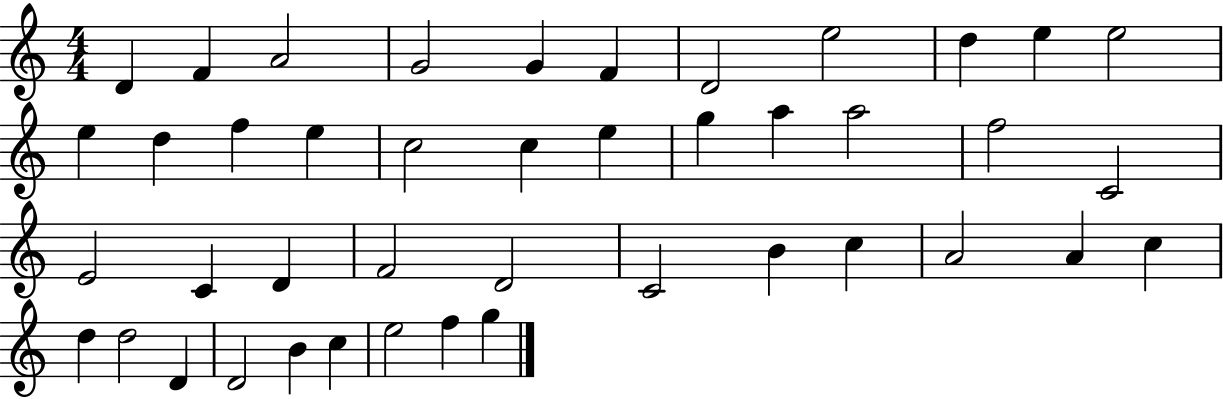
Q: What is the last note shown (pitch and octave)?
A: G5